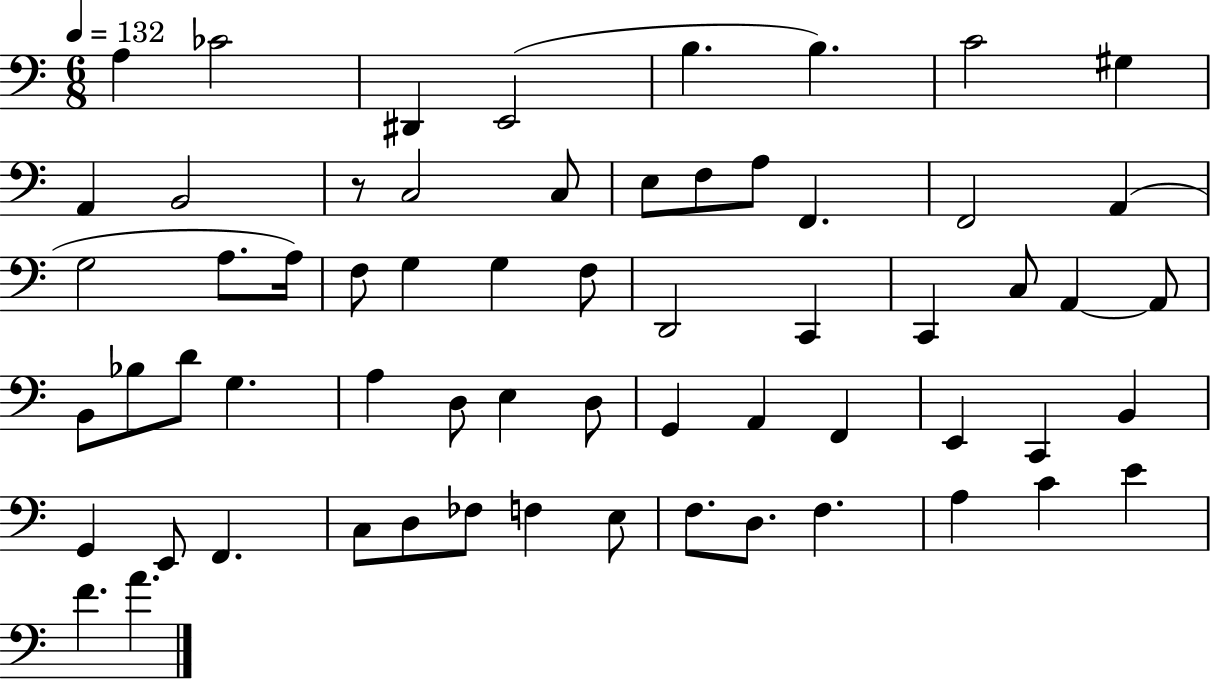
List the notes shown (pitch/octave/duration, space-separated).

A3/q Cb4/h D#2/q E2/h B3/q. B3/q. C4/h G#3/q A2/q B2/h R/e C3/h C3/e E3/e F3/e A3/e F2/q. F2/h A2/q G3/h A3/e. A3/s F3/e G3/q G3/q F3/e D2/h C2/q C2/q C3/e A2/q A2/e B2/e Bb3/e D4/e G3/q. A3/q D3/e E3/q D3/e G2/q A2/q F2/q E2/q C2/q B2/q G2/q E2/e F2/q. C3/e D3/e Fb3/e F3/q E3/e F3/e. D3/e. F3/q. A3/q C4/q E4/q F4/q. A4/q.